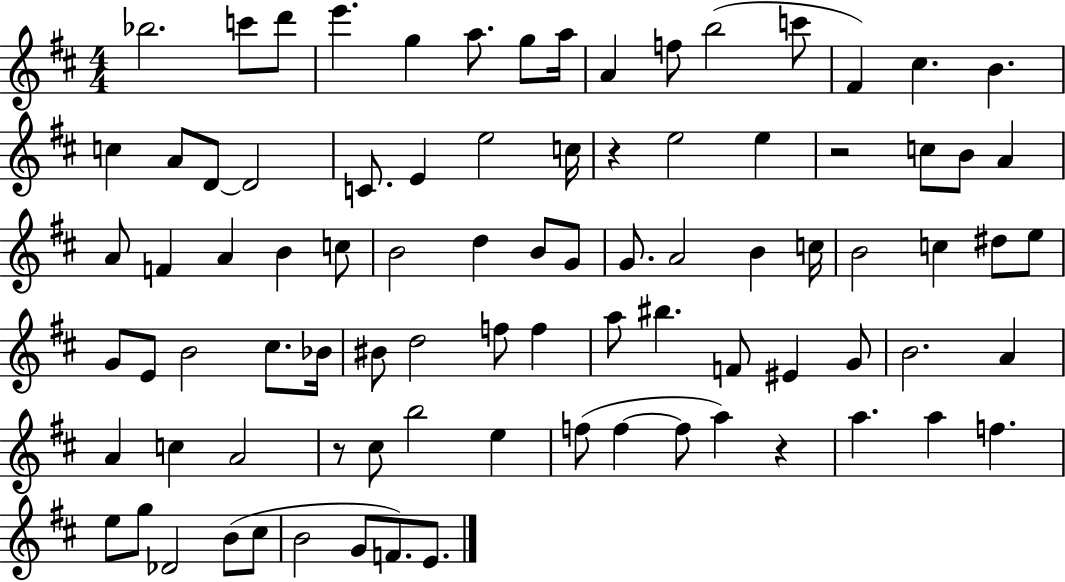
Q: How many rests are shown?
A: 4